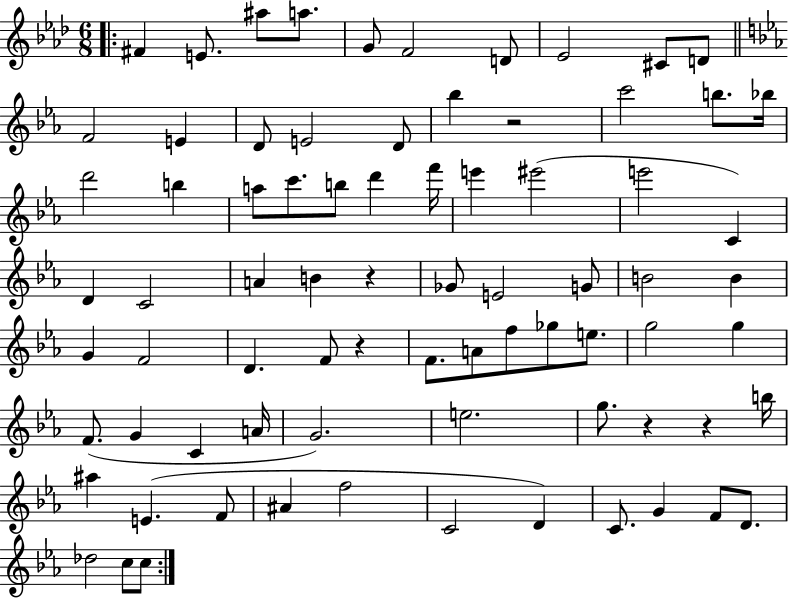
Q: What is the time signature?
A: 6/8